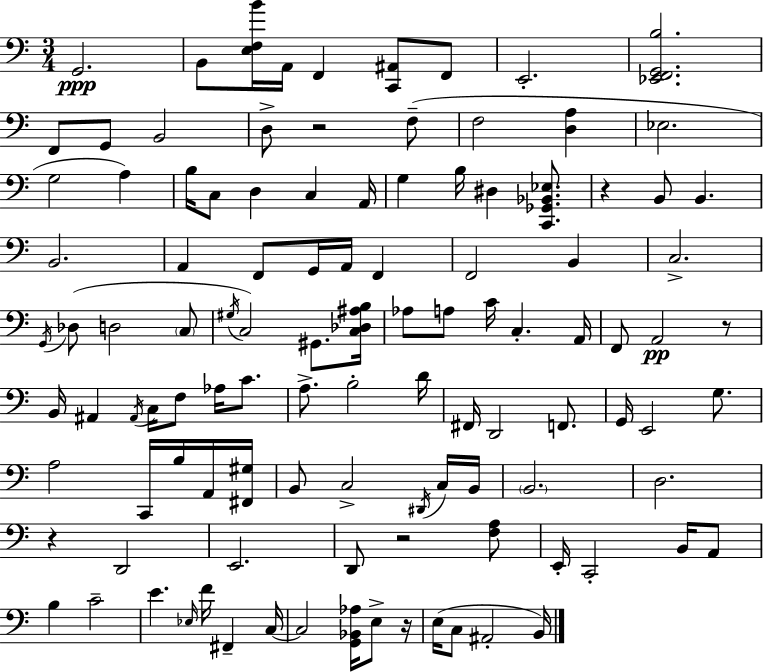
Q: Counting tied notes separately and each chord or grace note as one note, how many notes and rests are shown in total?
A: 110